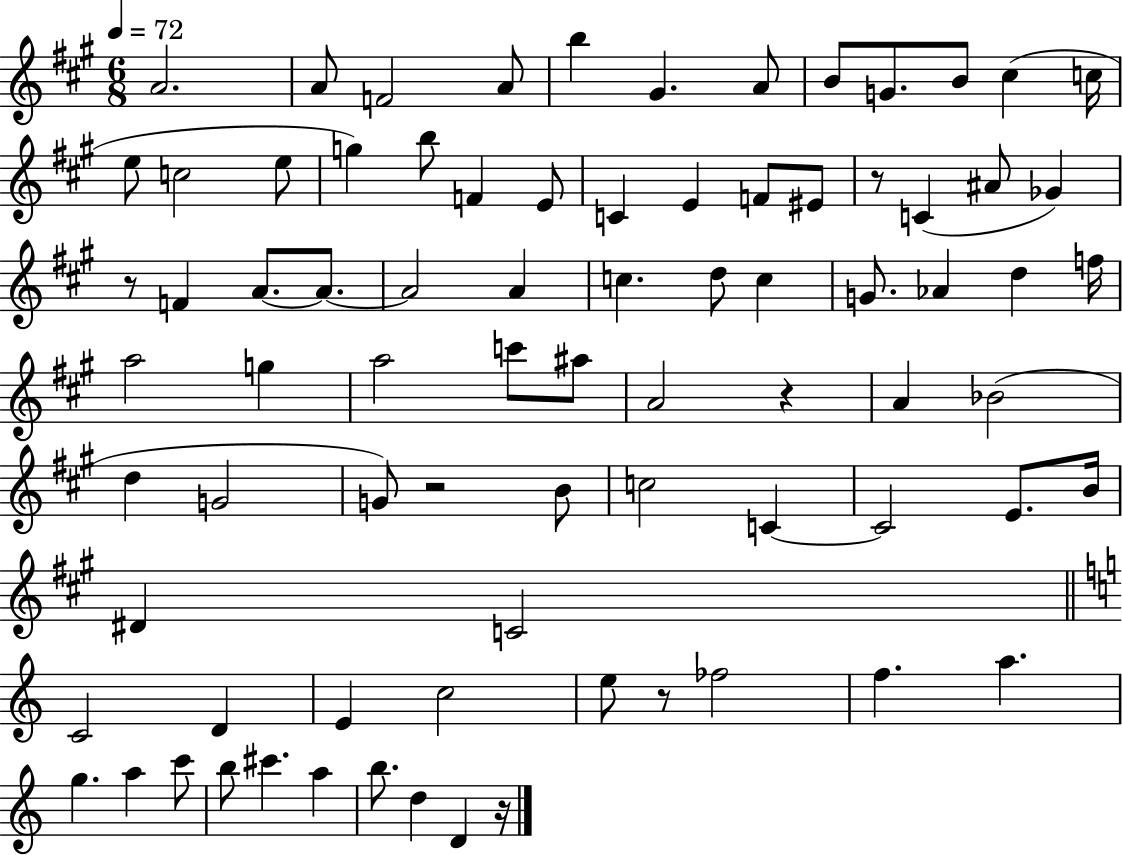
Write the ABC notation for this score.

X:1
T:
M:6/8
L:1/8
Q:1/4=72
K:A
A6 | A =F4 A | b2 G3 A | B =G3/2 B (c2 =c/2 |
e =c4 e | =g2) b =F2 E | =C2 E2 =F ^E | z (=C2 ^A _G2) |
z =F2 A3/2- A3/2- | A4 A2 | =c3 d =c2 | =G3/2 _A2 d2 =f/2 |
a4 =g2 | a4 =c' ^a | A4 z2 | A2 (_B4 |
d2 =G4 | =G) z4 B | =c4 =C2- | =C4 E3/2 B/2 |
^D2 =C4 ||
K:C
C4 D2 | E2 c4 | e z _f4 | f3 a3 |
g3 a2 c' | b ^c'3 a2 | b3/2 d2 D2 z/2 |]